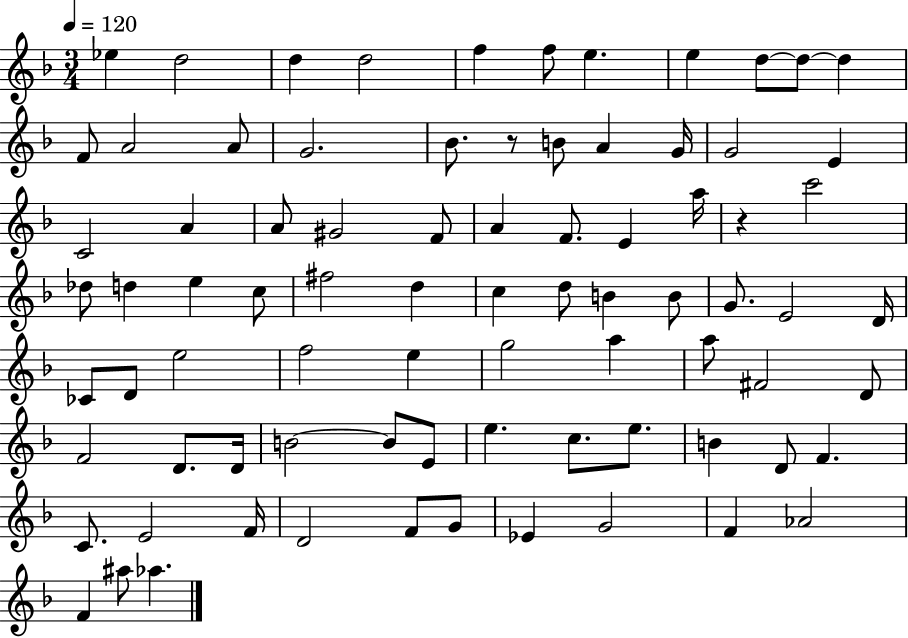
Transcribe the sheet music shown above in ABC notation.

X:1
T:
M:3/4
L:1/8
Q:1/4=120
K:F
_e2 d4 | d2 d4 | f2 f e3 | e2 d- d- d2 |
F A4 A | G6 | B3/2 z =B A2 G/2 | G4 E2 |
C4 A2 | A ^G4 F | A2 F3/2 E2 a/2 | z2 c'4 |
_d =d2 e2 c | ^f4 d2 | c2 d =B2 =B | G3/2 E4 D/2 |
_C D e4 | f4 e2 | g4 a2 | a ^F4 D |
F4 D3/2 D/2 | =B4- =B E | e3 c3/2 e3/2 | =B2 D F3 |
C3/2 E4 F/2 | D4 F G | _E2 G4 | F2 _A4 |
F2 ^a _a3 |]